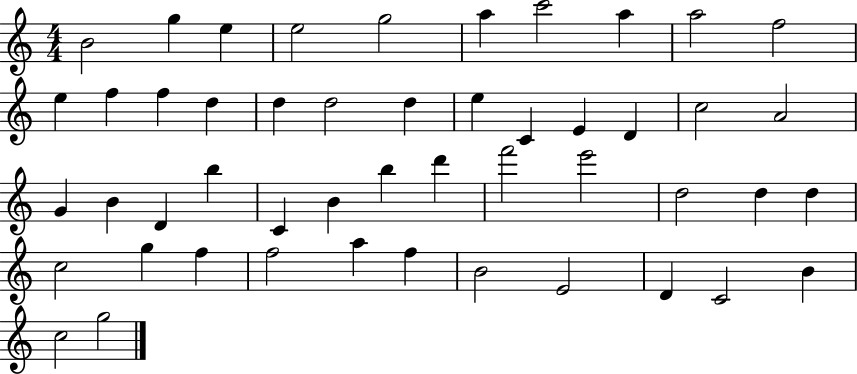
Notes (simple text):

B4/h G5/q E5/q E5/h G5/h A5/q C6/h A5/q A5/h F5/h E5/q F5/q F5/q D5/q D5/q D5/h D5/q E5/q C4/q E4/q D4/q C5/h A4/h G4/q B4/q D4/q B5/q C4/q B4/q B5/q D6/q F6/h E6/h D5/h D5/q D5/q C5/h G5/q F5/q F5/h A5/q F5/q B4/h E4/h D4/q C4/h B4/q C5/h G5/h